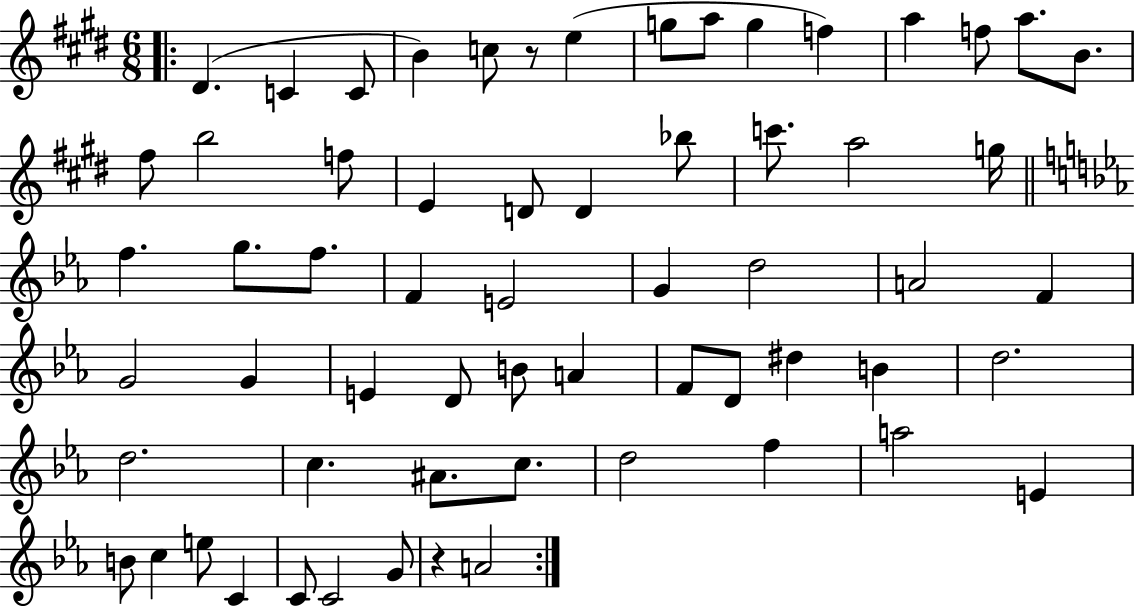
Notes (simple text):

D#4/q. C4/q C4/e B4/q C5/e R/e E5/q G5/e A5/e G5/q F5/q A5/q F5/e A5/e. B4/e. F#5/e B5/h F5/e E4/q D4/e D4/q Bb5/e C6/e. A5/h G5/s F5/q. G5/e. F5/e. F4/q E4/h G4/q D5/h A4/h F4/q G4/h G4/q E4/q D4/e B4/e A4/q F4/e D4/e D#5/q B4/q D5/h. D5/h. C5/q. A#4/e. C5/e. D5/h F5/q A5/h E4/q B4/e C5/q E5/e C4/q C4/e C4/h G4/e R/q A4/h